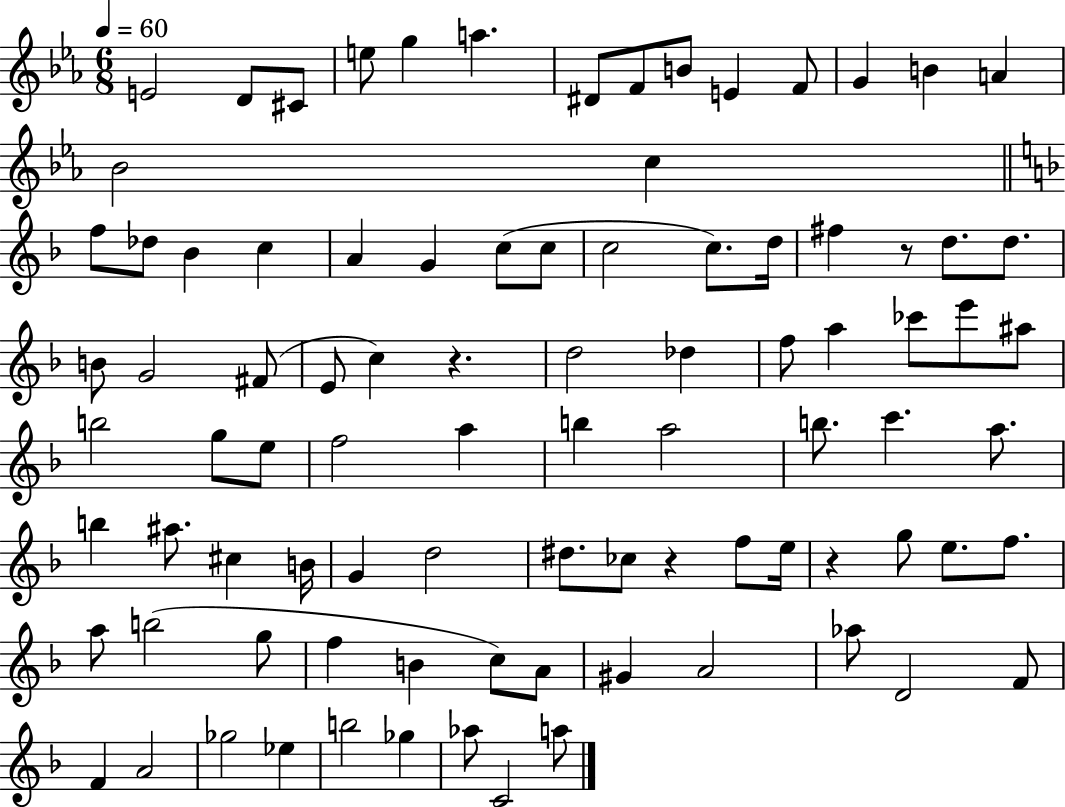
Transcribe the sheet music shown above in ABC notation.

X:1
T:
M:6/8
L:1/8
Q:1/4=60
K:Eb
=E4 D ^C | =e g2 =a3 | ^D F =B =E2 F | G2 =B2 =A2 |
B4 c2 ||
K:F
f _d B2 c2 | A2 G2 (c c | c4 c3/2) d/2 | ^f2 z d3/2 d3/2 |
=B G4 (^F | E c2) z3 | d4 _d2 | f a2 _c' e' ^a |
=b4 g e | f4 a2 | =b2 a4 | =b3/2 c'3 a3/2 |
=b2 ^a3/2 ^c2 =B/2 | G2 d4 | ^d3/2 _c z2 f e/2 | z2 g e3/2 f3/2 |
a (=b4 g | f2 =B2 c) A | ^G2 A4 | _a D4 F |
F2 A4 | _g4 _e2 | =b4 _g2 | _a C4 =a |]